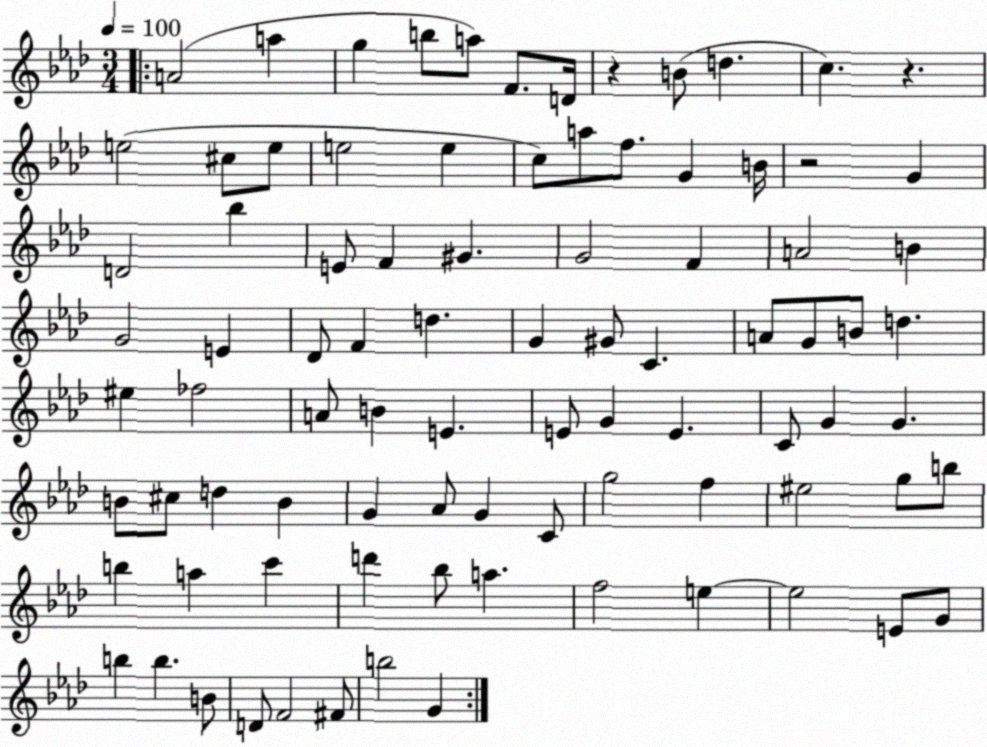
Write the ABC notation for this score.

X:1
T:
M:3/4
L:1/8
Q:1/4=100
K:Ab
|: (=A4 =a2 | g2 =b =a) F3/2 =D/2 | z2 (=B =d3 | c3) z3 |
(=e4 ^c =e | =e4 =e2 | c) =a f3/2 G2 =B/2 | z4 G2 |
=D4 b2 | =E F2 ^G3 | G4 F2 | =A4 =B2 |
G4 =E2 | D F2 =d3 | G2 ^G C3 | =A G =B =d3 |
^e2 _f4 | =A =B2 =E3 | =E G2 =E3 | C G2 G3 |
=B ^c =d2 =B2 | G2 A G2 C | g4 f2 | ^e4 g =b |
=b2 =a2 c'2 | =d'2 b =a3 | f4 =e2- | =e4 =E G |
=b2 =b3 =B | =D F4 ^F | =b4 G2 :|